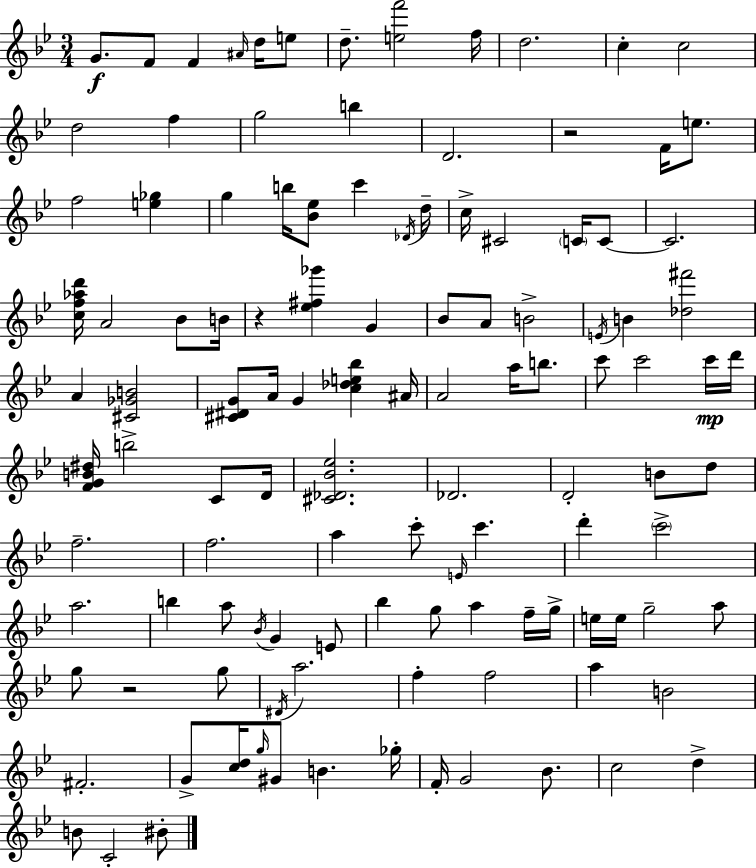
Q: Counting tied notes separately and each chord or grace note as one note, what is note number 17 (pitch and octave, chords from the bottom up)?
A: D4